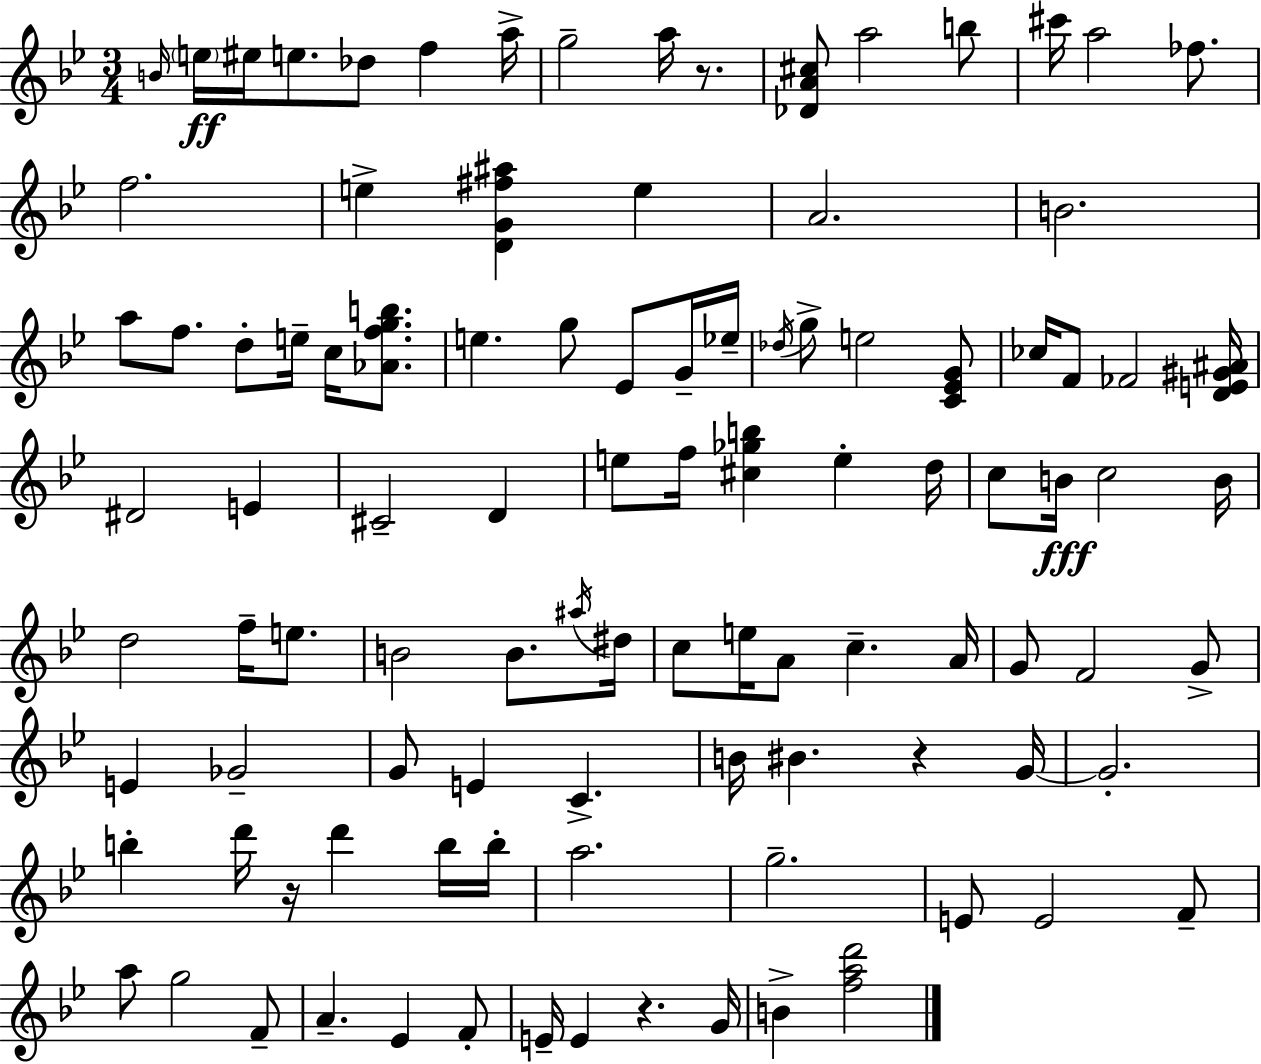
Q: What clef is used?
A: treble